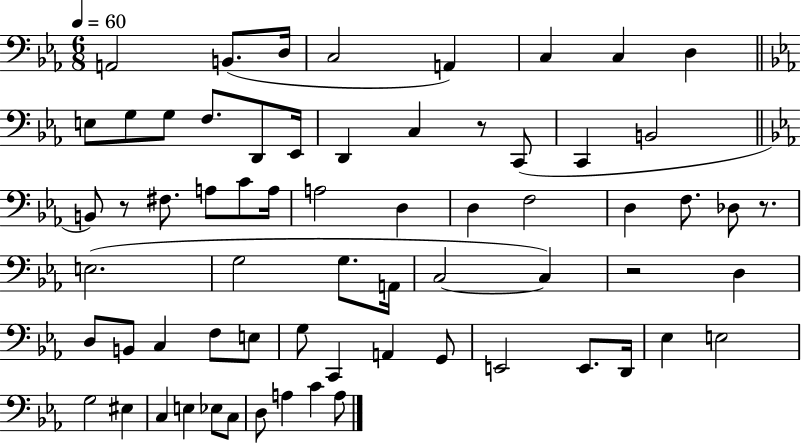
X:1
T:
M:6/8
L:1/8
Q:1/4=60
K:Eb clef=bass
=A,,4 (=B,,3/2 D,/2 | C,4 =A,,2) | C,2 C,2 D,2 ||
K:Eb clef=bass
=E, G, G, F,3/2 D,, _E,,/2 | D,,2 C,2 z (C,, | C,,2 =B,,4 ||
K:Eb clef=bass
=B,,) z ^F,3/2 =A, C =A,/2 | =A,4 D,2 | D,2 F,4 | D,2 F,3/2 _D, z3/2 |
(=E,6 | G,4 G,3/2 =A,,/2 | C,4- C,2) | z4 D,2 |
D, =B,, C,2 F, =E, | G, C,,2 =A,,2 G,, | =E,,4 =E,,3/2 D,,/2 | E,2 =E,4 |
G,4 ^E,2 | C,2 =E,2 _E, C, | D, =A,2 C2 =A, |]